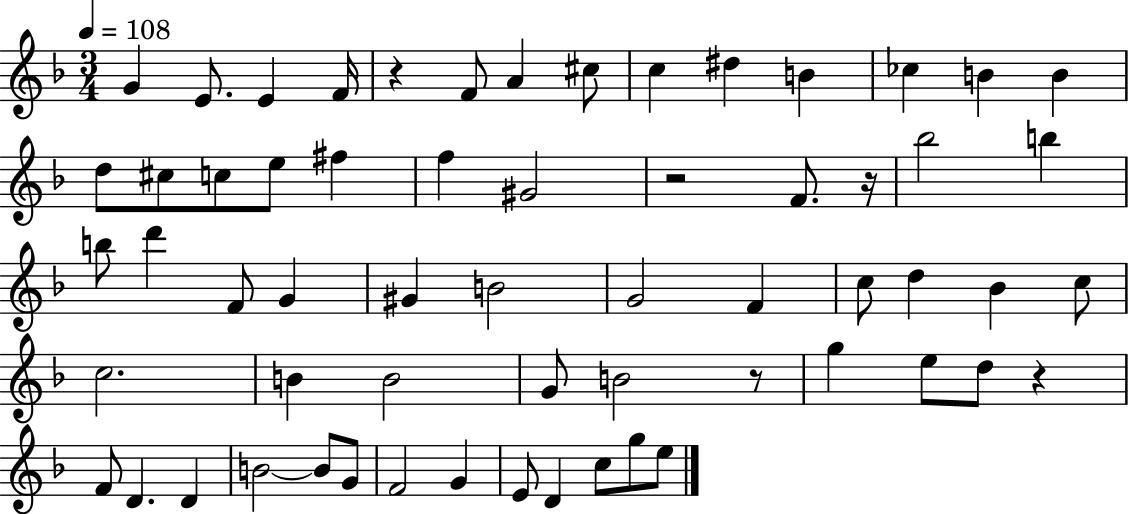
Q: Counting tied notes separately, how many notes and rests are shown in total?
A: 61